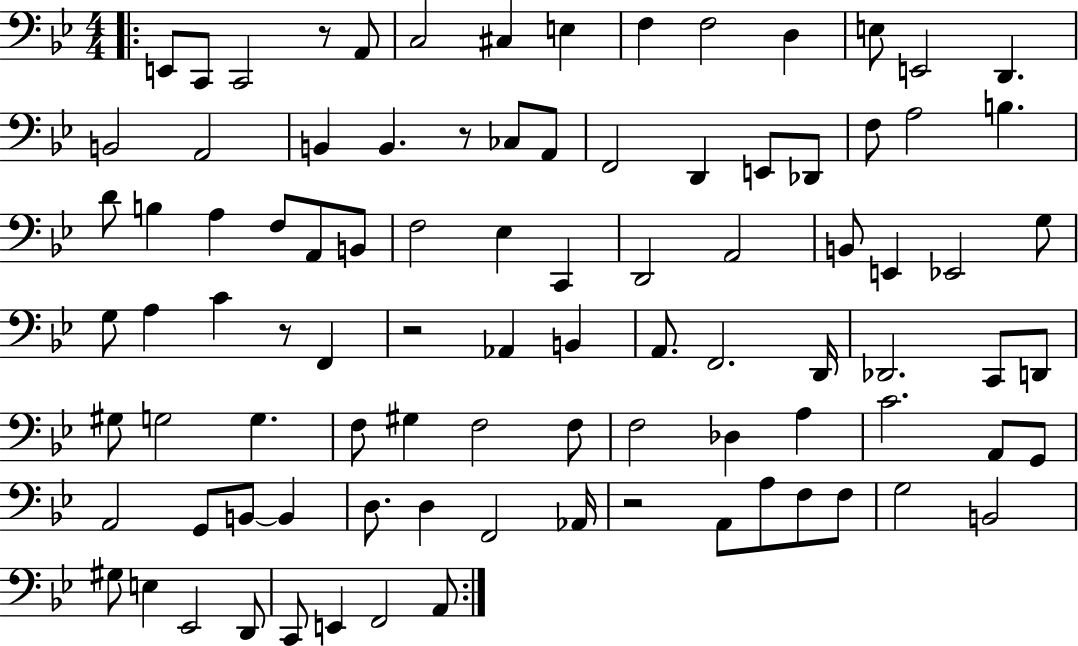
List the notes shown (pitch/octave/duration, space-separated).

E2/e C2/e C2/h R/e A2/e C3/h C#3/q E3/q F3/q F3/h D3/q E3/e E2/h D2/q. B2/h A2/h B2/q B2/q. R/e Cb3/e A2/e F2/h D2/q E2/e Db2/e F3/e A3/h B3/q. D4/e B3/q A3/q F3/e A2/e B2/e F3/h Eb3/q C2/q D2/h A2/h B2/e E2/q Eb2/h G3/e G3/e A3/q C4/q R/e F2/q R/h Ab2/q B2/q A2/e. F2/h. D2/s Db2/h. C2/e D2/e G#3/e G3/h G3/q. F3/e G#3/q F3/h F3/e F3/h Db3/q A3/q C4/h. A2/e G2/e A2/h G2/e B2/e B2/q D3/e. D3/q F2/h Ab2/s R/h A2/e A3/e F3/e F3/e G3/h B2/h G#3/e E3/q Eb2/h D2/e C2/e E2/q F2/h A2/e